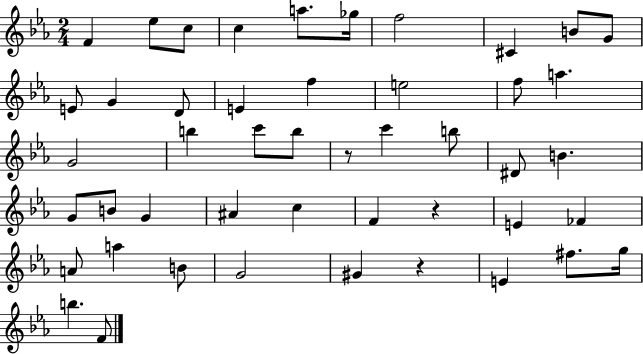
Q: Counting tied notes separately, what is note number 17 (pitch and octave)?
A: F5